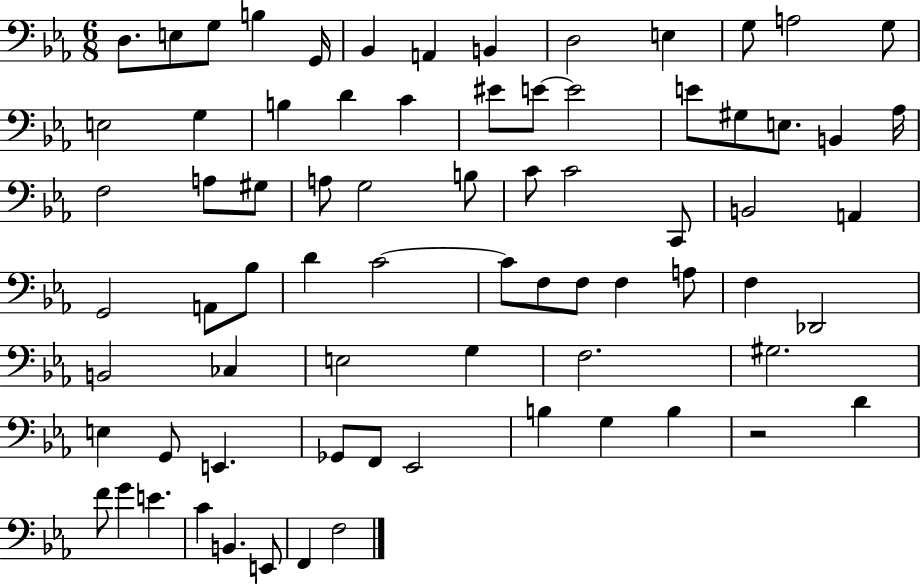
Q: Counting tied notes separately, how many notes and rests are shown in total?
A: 74